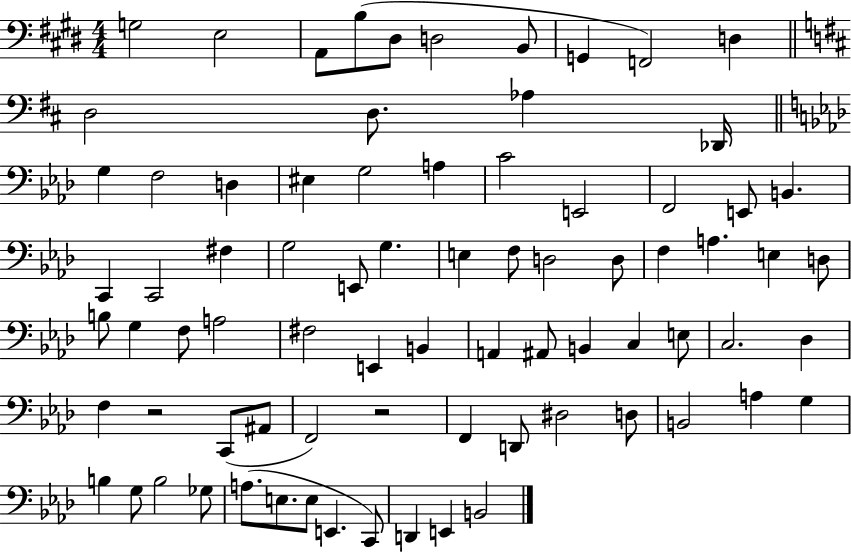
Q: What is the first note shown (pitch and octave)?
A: G3